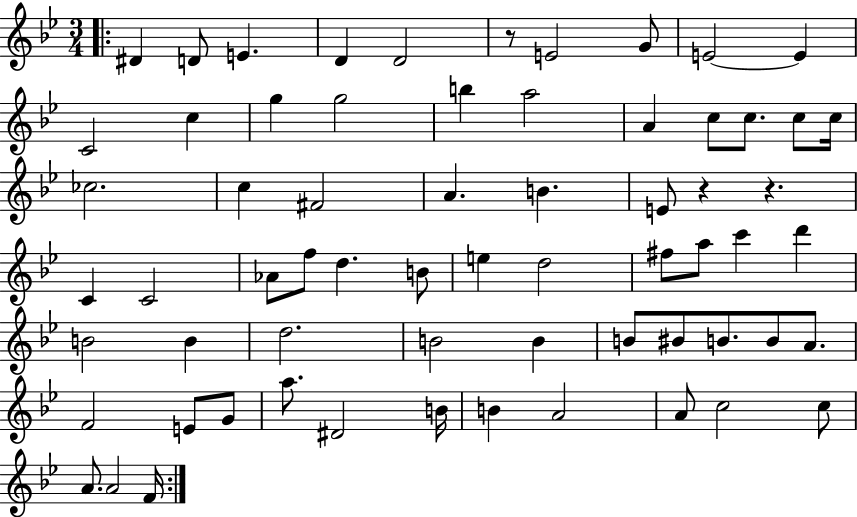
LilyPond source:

{
  \clef treble
  \numericTimeSignature
  \time 3/4
  \key bes \major
  \repeat volta 2 { \bar ".|:" dis'4 d'8 e'4. | d'4 d'2 | r8 e'2 g'8 | e'2~ e'4 | \break c'2 c''4 | g''4 g''2 | b''4 a''2 | a'4 c''8 c''8. c''8 c''16 | \break ces''2. | c''4 fis'2 | a'4. b'4. | e'8 r4 r4. | \break c'4 c'2 | aes'8 f''8 d''4. b'8 | e''4 d''2 | fis''8 a''8 c'''4 d'''4 | \break b'2 b'4 | d''2. | b'2 b'4 | b'8 bis'8 b'8. b'8 a'8. | \break f'2 e'8 g'8 | a''8. dis'2 b'16 | b'4 a'2 | a'8 c''2 c''8 | \break a'8. a'2 f'16 | }
}